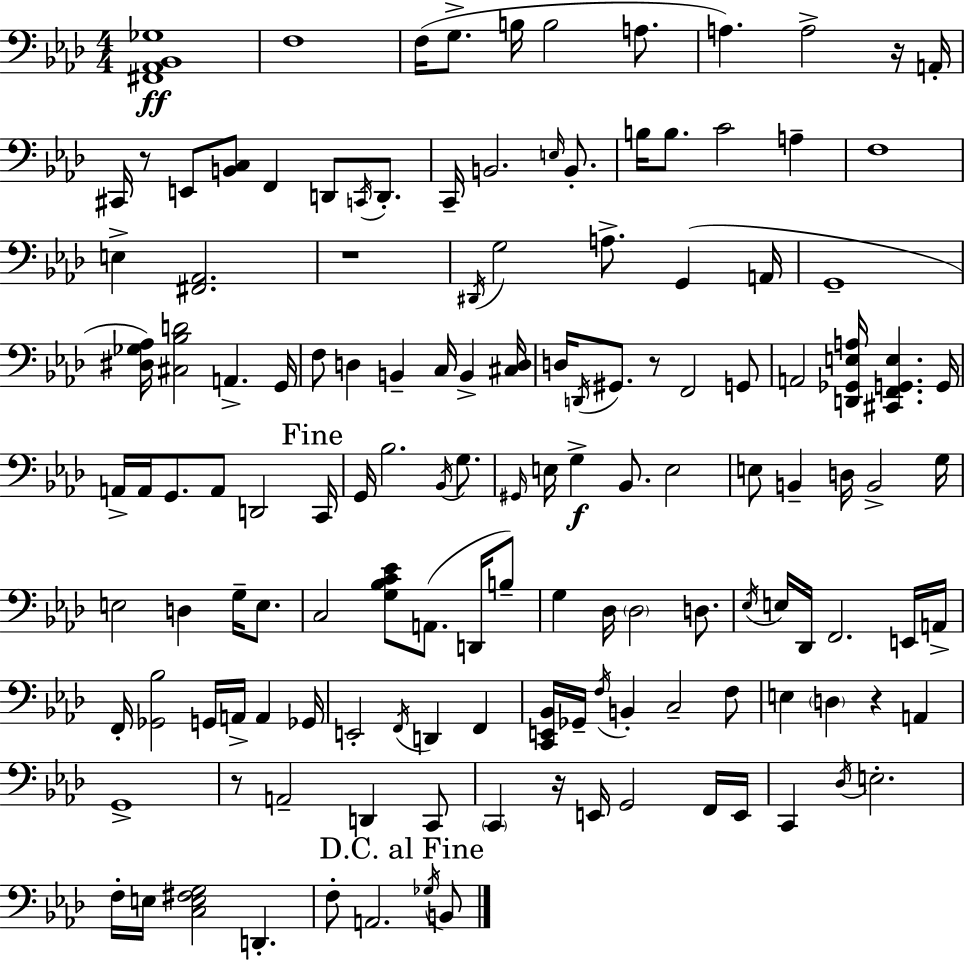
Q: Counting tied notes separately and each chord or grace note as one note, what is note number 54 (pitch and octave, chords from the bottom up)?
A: A2